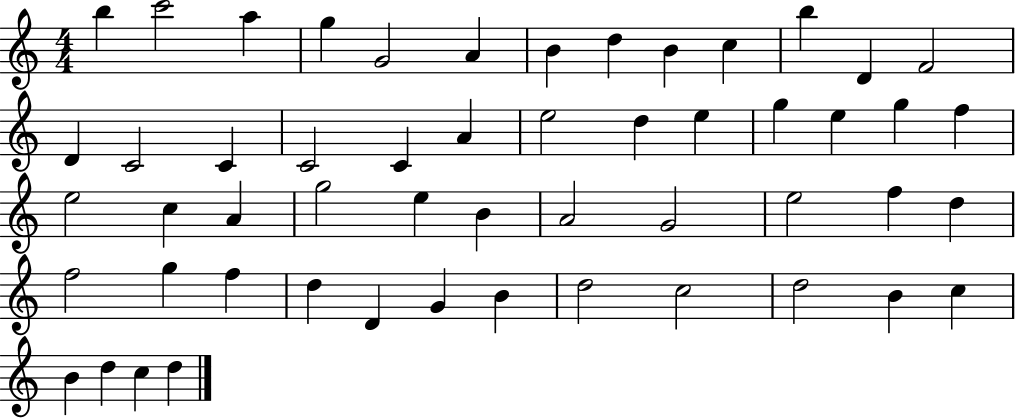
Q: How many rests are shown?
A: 0